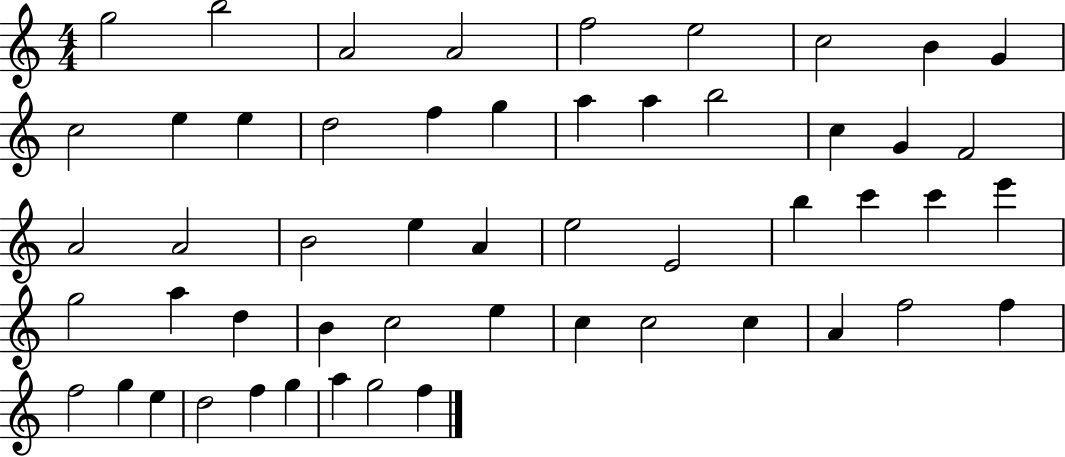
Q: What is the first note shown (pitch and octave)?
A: G5